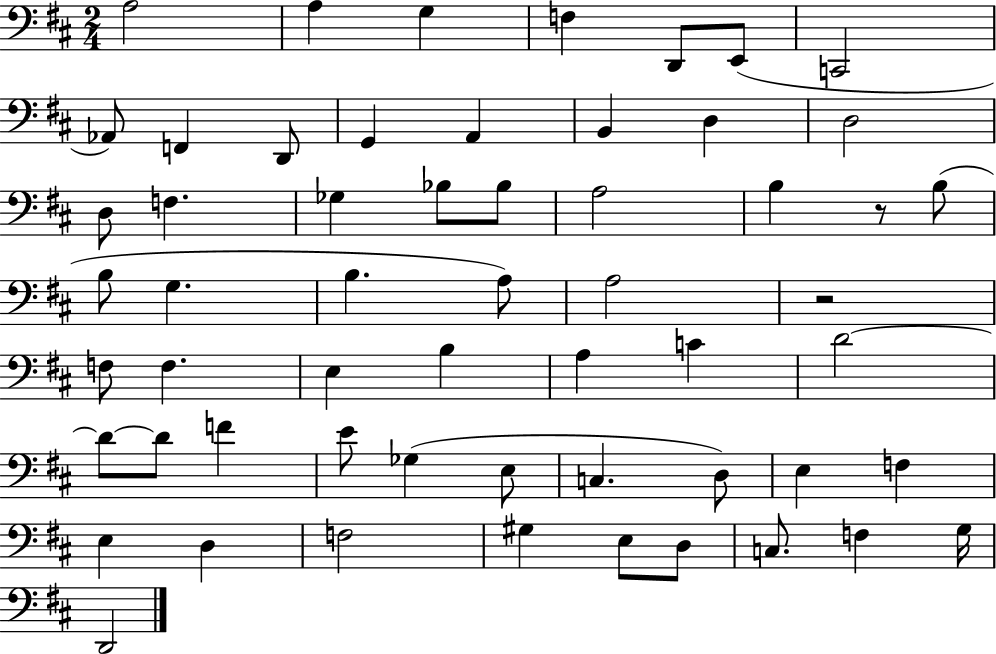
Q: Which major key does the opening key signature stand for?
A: D major